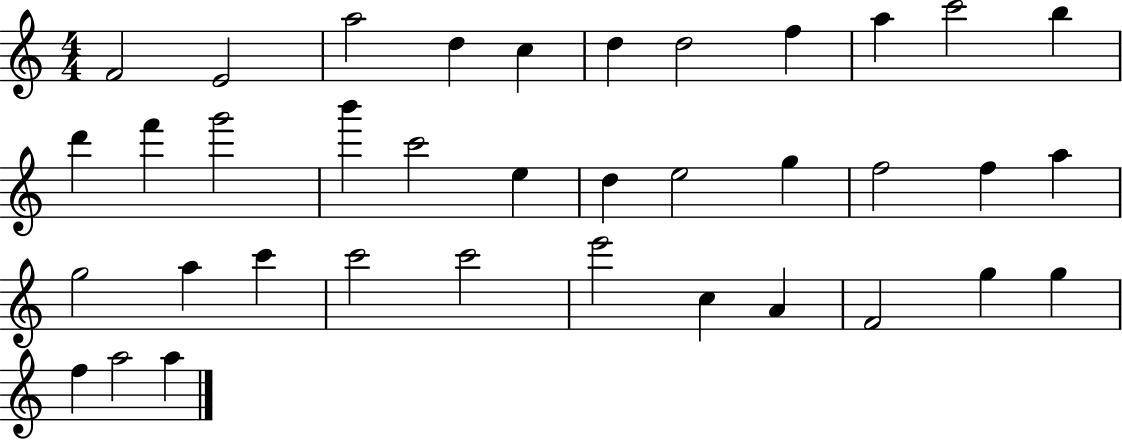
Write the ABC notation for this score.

X:1
T:
M:4/4
L:1/8
K:C
F4 E4 | a4 d2 c2 | d2 d4 f2 | a2 c'4 b2 |
d'2 f'2 g'4 | b'2 c'4 e2 | d2 e4 g2 | f4 f2 a2 |
g4 a2 c'2 | c'4 c'4 | e'4 c2 A2 | F4 g2 g2 |
f2 a4 a2 |]